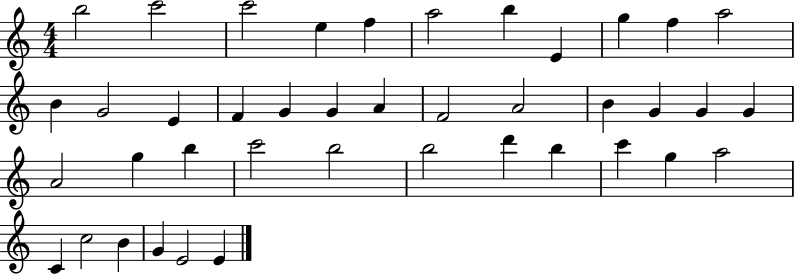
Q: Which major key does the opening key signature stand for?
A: C major